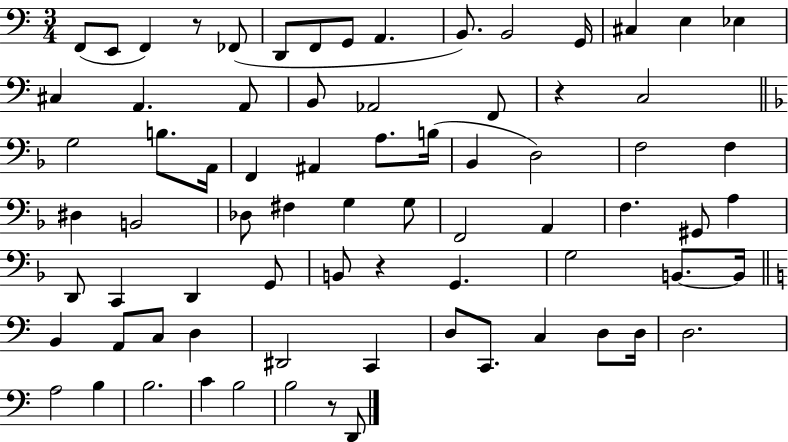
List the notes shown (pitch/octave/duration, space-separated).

F2/e E2/e F2/q R/e Fb2/e D2/e F2/e G2/e A2/q. B2/e. B2/h G2/s C#3/q E3/q Eb3/q C#3/q A2/q. A2/e B2/e Ab2/h F2/e R/q C3/h G3/h B3/e. A2/s F2/q A#2/q A3/e. B3/s Bb2/q D3/h F3/h F3/q D#3/q B2/h Db3/e F#3/q G3/q G3/e F2/h A2/q F3/q. G#2/e A3/q D2/e C2/q D2/q G2/e B2/e R/q G2/q. G3/h B2/e. B2/s B2/q A2/e C3/e D3/q D#2/h C2/q D3/e C2/e. C3/q D3/e D3/s D3/h. A3/h B3/q B3/h. C4/q B3/h B3/h R/e D2/e